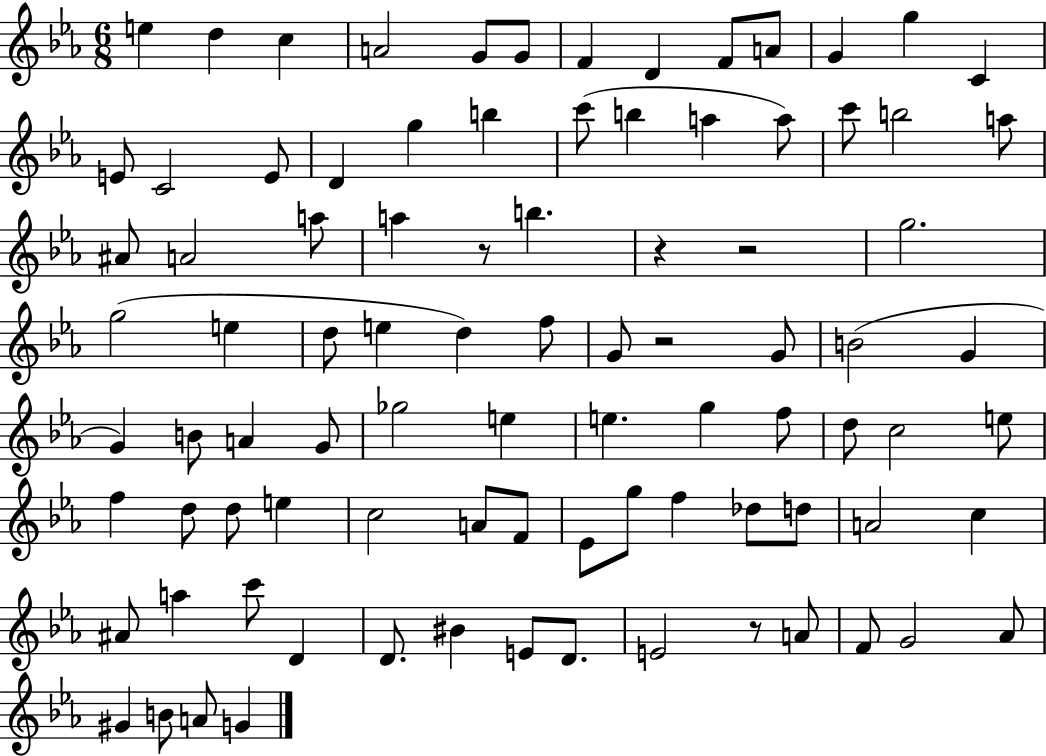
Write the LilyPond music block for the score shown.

{
  \clef treble
  \numericTimeSignature
  \time 6/8
  \key ees \major
  e''4 d''4 c''4 | a'2 g'8 g'8 | f'4 d'4 f'8 a'8 | g'4 g''4 c'4 | \break e'8 c'2 e'8 | d'4 g''4 b''4 | c'''8( b''4 a''4 a''8) | c'''8 b''2 a''8 | \break ais'8 a'2 a''8 | a''4 r8 b''4. | r4 r2 | g''2. | \break g''2( e''4 | d''8 e''4 d''4) f''8 | g'8 r2 g'8 | b'2( g'4 | \break g'4) b'8 a'4 g'8 | ges''2 e''4 | e''4. g''4 f''8 | d''8 c''2 e''8 | \break f''4 d''8 d''8 e''4 | c''2 a'8 f'8 | ees'8 g''8 f''4 des''8 d''8 | a'2 c''4 | \break ais'8 a''4 c'''8 d'4 | d'8. bis'4 e'8 d'8. | e'2 r8 a'8 | f'8 g'2 aes'8 | \break gis'4 b'8 a'8 g'4 | \bar "|."
}